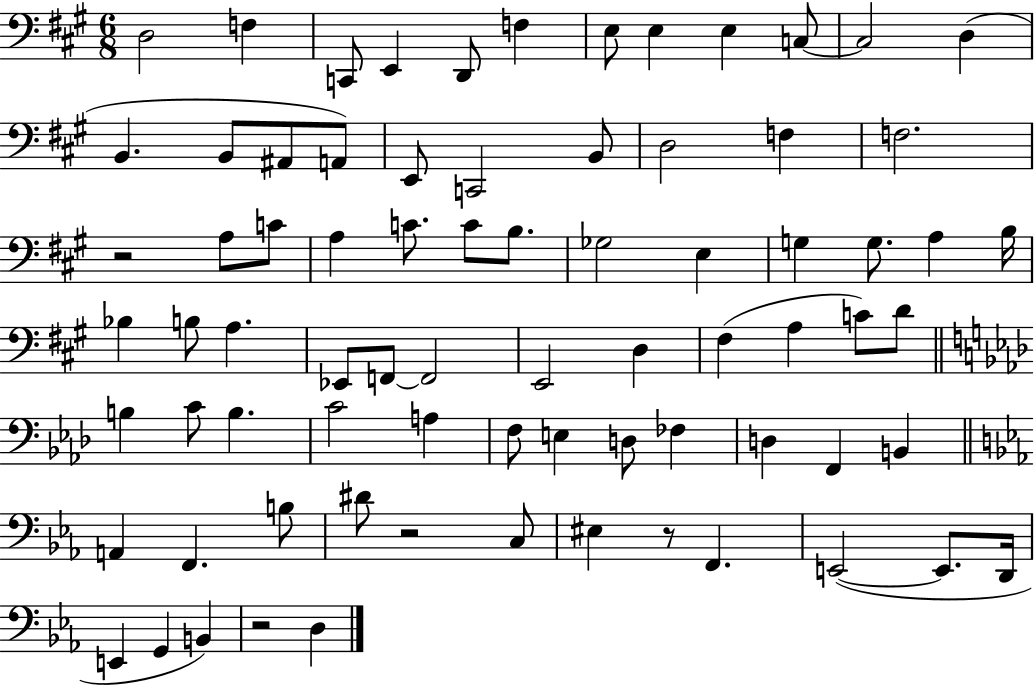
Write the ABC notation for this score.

X:1
T:
M:6/8
L:1/8
K:A clef=bass
D,4 =F,2 | =C,, E,,2 D,, =F,2 | E, E,2 E,2 =C,- | =C,4 (D,2 |
B,,3 B,, ^A,, =A,,) | E,, =C,,4 B,, | D,4 =F,2 | =F,6 |
z4 A, =C | A,2 =C3/2 =C B,3/2 | _G,4 E,2 | =G,2 =G,3/2 A,2 B,/2 |
_B,2 =B, A,3 | _E,, =F,,- =F,,4 | E,,4 D,2 | (F,2 A,2 =C) D ||
K:Ab clef=bass
=B,2 C =B,3 | C4 =A,2 | F, =E,2 =D, _F,2 | =D,2 F,,2 =B,,2 ||
K:Eb clef=bass
=A,,2 F,,3 =B, | ^D z4 C, | ^E,2 z F,,3 | (=E,,4- =E,,3/2 D,,/2 |
=E,,2 G,,2 =B,,2) | z4 D,2 |]